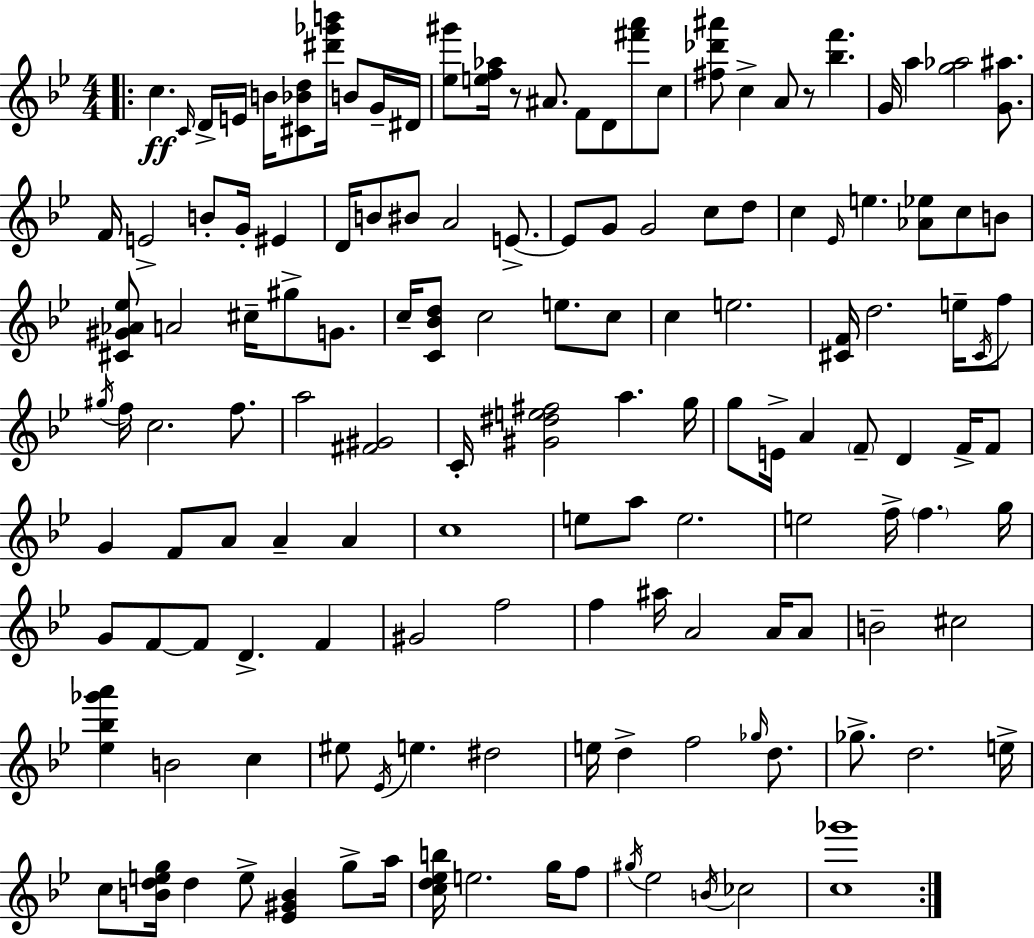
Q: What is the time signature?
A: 4/4